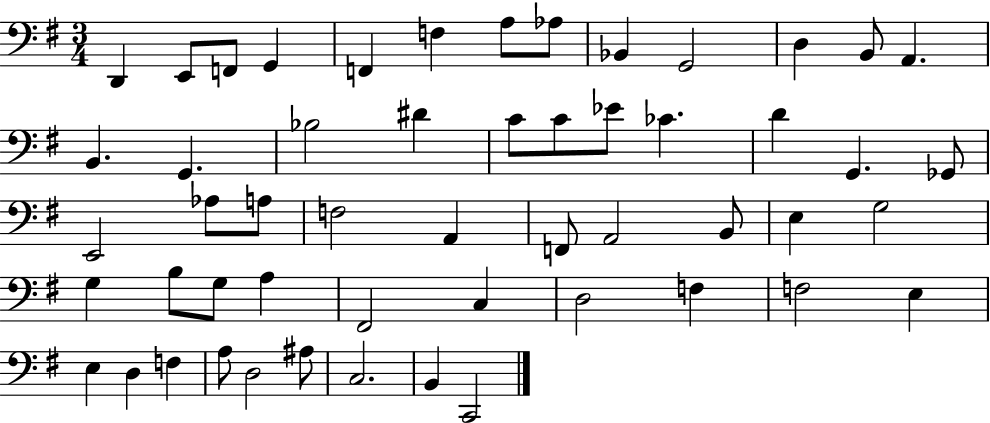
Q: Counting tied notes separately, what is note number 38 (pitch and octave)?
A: A3